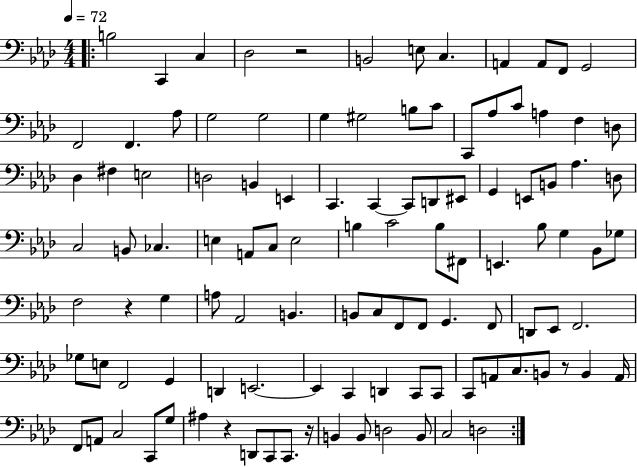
{
  \clef bass
  \numericTimeSignature
  \time 4/4
  \key aes \major
  \tempo 4 = 72
  \repeat volta 2 { \bar ".|:" b2 c,4 c4 | des2 r2 | b,2 e8 c4. | a,4 a,8 f,8 g,2 | \break f,2 f,4. aes8 | g2 g2 | g4 gis2 b8 c'8 | c,8 aes8 c'8 a4 f4 d8 | \break des4 fis4 e2 | d2 b,4 e,4 | c,4. c,4~ c,8 d,8 eis,8 | g,4 e,8 b,8 aes4. d8 | \break c2 b,8 ces4. | e4 a,8 c8 e2 | b4 c'2 b8 fis,8 | e,4. bes8 g4 bes,8 ges8 | \break f2 r4 g4 | a8 aes,2 b,4. | b,8 c8 f,8 f,8 g,4. f,8 | d,8 ees,8 f,2. | \break ges8 e8 f,2 g,4 | d,4 e,2.~ | e,4 c,4 d,4 c,8 c,8 | c,8 a,8 c8. b,8 r8 b,4 a,16 | \break f,8 a,8 c2 c,8 g8 | ais4 r4 d,8 c,8 c,8. r16 | b,4 b,8 d2 b,8 | c2 d2 | \break }
}